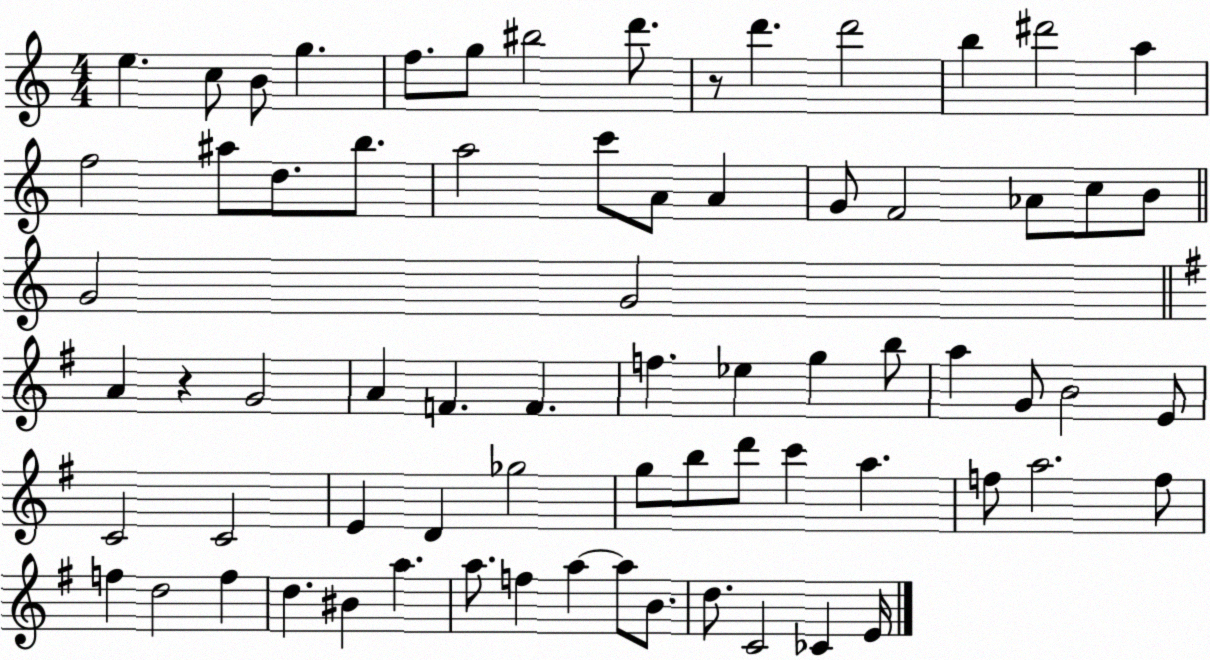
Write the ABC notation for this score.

X:1
T:
M:4/4
L:1/8
K:C
e3 c B g3 | f3/2 g ^b4 d'3/2 | z d'3 d'4 | b2 ^d'4 a2 |
f4 ^a d3/2 b3/2 | a4 c' A A2 | G F4 _A c B ||
K:C
G4 G4 ||
K:Em
A2 z2 G4 | A2 =F3 =F3 | =f3 _e2 g2 b | a2 G B4 E |
C4 C4 | E2 D2 _g4 | g b d' c'2 a3 | =f a6 =f |
=f2 d4 =f2 | d3 ^B2 a3 | a3/2 =f2 a2- a B3/2 | d3/2 C4 _C2 E/2 |]